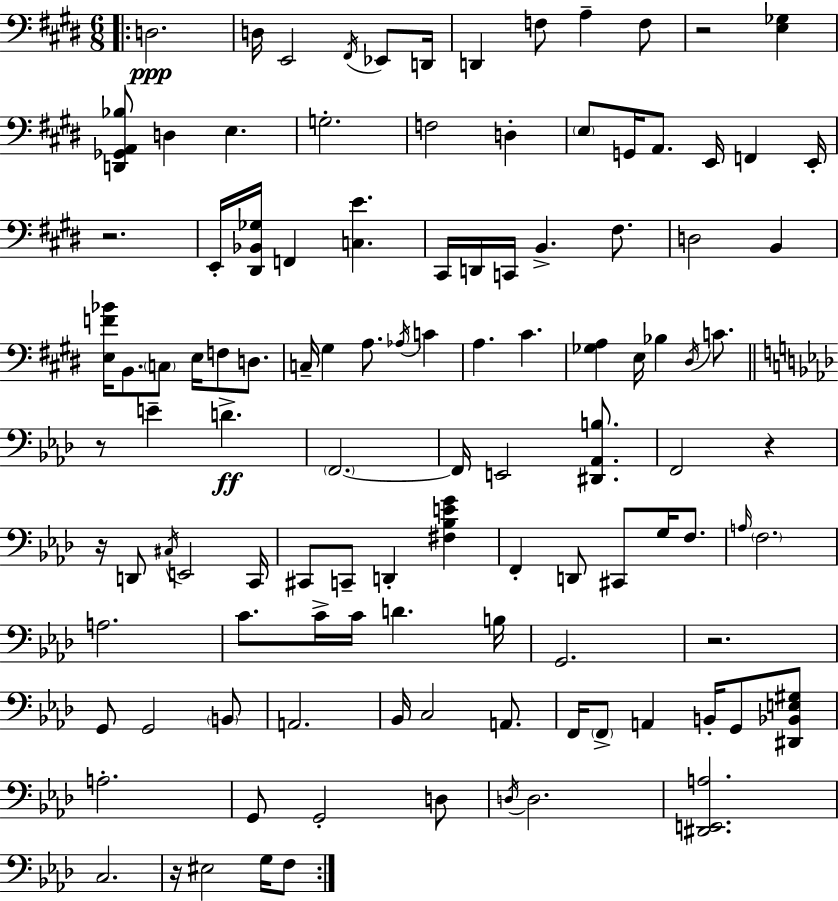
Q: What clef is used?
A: bass